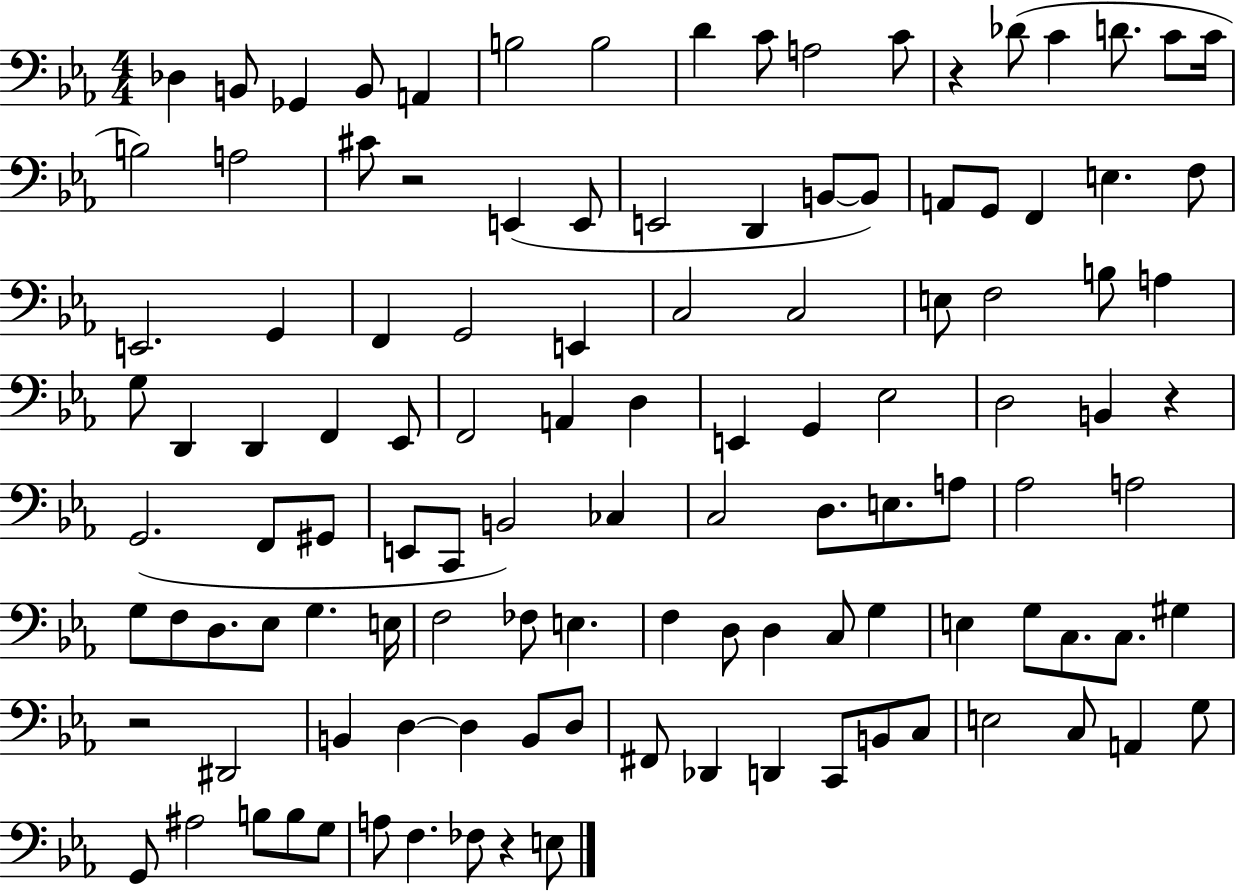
{
  \clef bass
  \numericTimeSignature
  \time 4/4
  \key ees \major
  des4 b,8 ges,4 b,8 a,4 | b2 b2 | d'4 c'8 a2 c'8 | r4 des'8( c'4 d'8. c'8 c'16 | \break b2) a2 | cis'8 r2 e,4( e,8 | e,2 d,4 b,8~ b,8) | a,8 g,8 f,4 e4. f8 | \break e,2. g,4 | f,4 g,2 e,4 | c2 c2 | e8 f2 b8 a4 | \break g8 d,4 d,4 f,4 ees,8 | f,2 a,4 d4 | e,4 g,4 ees2 | d2 b,4 r4 | \break g,2.( f,8 gis,8 | e,8 c,8 b,2) ces4 | c2 d8. e8. a8 | aes2 a2 | \break g8 f8 d8. ees8 g4. e16 | f2 fes8 e4. | f4 d8 d4 c8 g4 | e4 g8 c8. c8. gis4 | \break r2 dis,2 | b,4 d4~ d4 b,8 d8 | fis,8 des,4 d,4 c,8 b,8 c8 | e2 c8 a,4 g8 | \break g,8 ais2 b8 b8 g8 | a8 f4. fes8 r4 e8 | \bar "|."
}